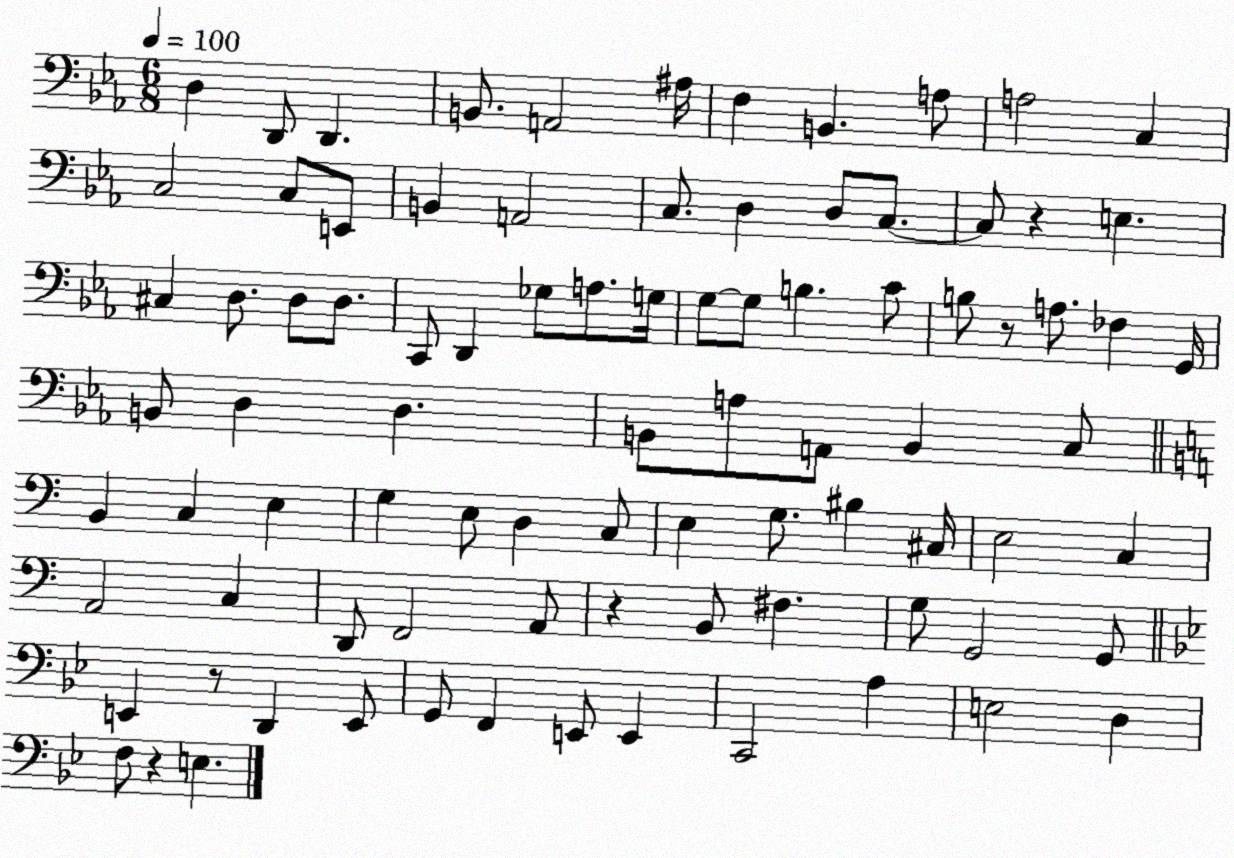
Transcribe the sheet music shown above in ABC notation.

X:1
T:
M:6/8
L:1/8
Q:1/4=100
K:Eb clef=bass
D,2 D,, D,,3 | =B,,3/2 =A,,4 ^A,/2 | F,2 =B,,3 =A, | =A,4 C,2 |
C,4 C, =E,, | =B,,2 =A,,4 | C,3/2 D,2 D, C,3/2- | C, z2 =E,3 |
^C,2 D,3/2 D, D,3/2 | C,, D,,2 _G, =A,3/2 =G,/2 | G,- G, =B,3 C | =B, z =A,3/2 _F,2 G,,/2 |
=B,, D,2 D,3 | =B,, =A, =A,, =B,,2 C, ||
K:Am clef=bass
B,,2 C,2 E,2 | G,2 E, D,2 C, | E,2 G,3/2 ^B,2 ^C,/2 | E,4 C,2 |
A,,4 C,2 | D,, F,,4 A,, | z2 B,, ^F,3 | G, G,,4 G,, ||
K:Gm clef=bass
=E,,2 z D,,2 =E,, | G,, F,,2 =E,, =E,,2 | C,,4 A,2 | =E,4 D,2 |
F, z2 =E,3 |]